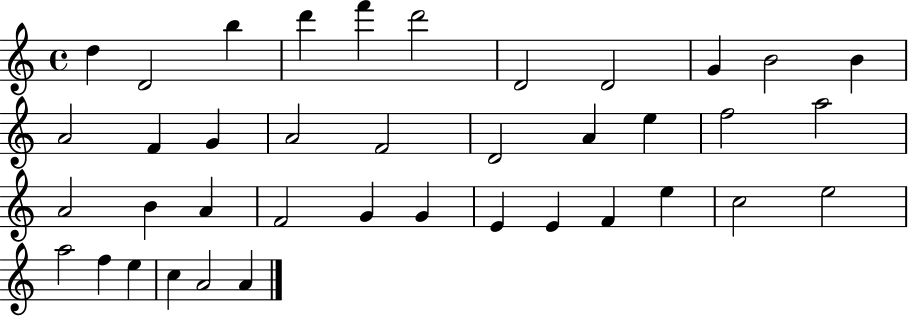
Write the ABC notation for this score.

X:1
T:
M:C
L:1/8
K:C
d2 D4 b2 | d'2 f'2 d'4 | D4 D4 | G2 B4 B2 |
A4 F2 G2 | A4 F4 | D4 A2 e2 | f4 a4 |
A4 B2 A2 | F4 G2 G2 | E2 E2 F2 e2 | c4 e4 |
a4 f2 e2 | c2 A4 A2 |]